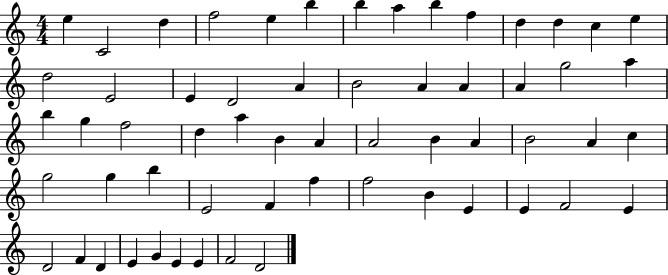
E5/q C4/h D5/q F5/h E5/q B5/q B5/q A5/q B5/q F5/q D5/q D5/q C5/q E5/q D5/h E4/h E4/q D4/h A4/q B4/h A4/q A4/q A4/q G5/h A5/q B5/q G5/q F5/h D5/q A5/q B4/q A4/q A4/h B4/q A4/q B4/h A4/q C5/q G5/h G5/q B5/q E4/h F4/q F5/q F5/h B4/q E4/q E4/q F4/h E4/q D4/h F4/q D4/q E4/q G4/q E4/q E4/q F4/h D4/h